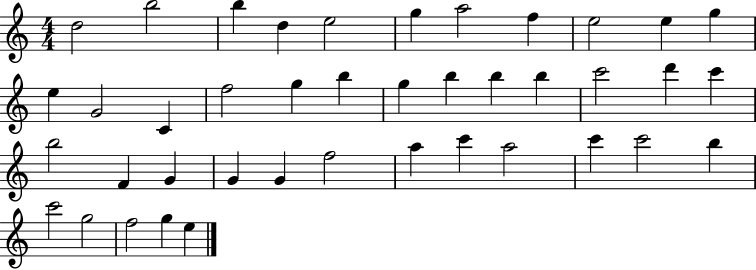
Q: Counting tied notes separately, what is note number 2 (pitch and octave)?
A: B5